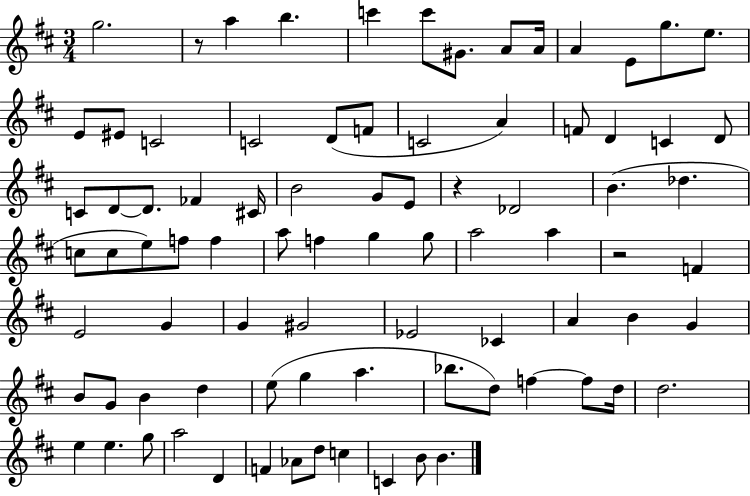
G5/h. R/e A5/q B5/q. C6/q C6/e G#4/e. A4/e A4/s A4/q E4/e G5/e. E5/e. E4/e E#4/e C4/h C4/h D4/e F4/e C4/h A4/q F4/e D4/q C4/q D4/e C4/e D4/e D4/e. Fb4/q C#4/s B4/h G4/e E4/e R/q Db4/h B4/q. Db5/q. C5/e C5/e E5/e F5/e F5/q A5/e F5/q G5/q G5/e A5/h A5/q R/h F4/q E4/h G4/q G4/q G#4/h Eb4/h Cb4/q A4/q B4/q G4/q B4/e G4/e B4/q D5/q E5/e G5/q A5/q. Bb5/e. D5/e F5/q F5/e D5/s D5/h. E5/q E5/q. G5/e A5/h D4/q F4/q Ab4/e D5/e C5/q C4/q B4/e B4/q.